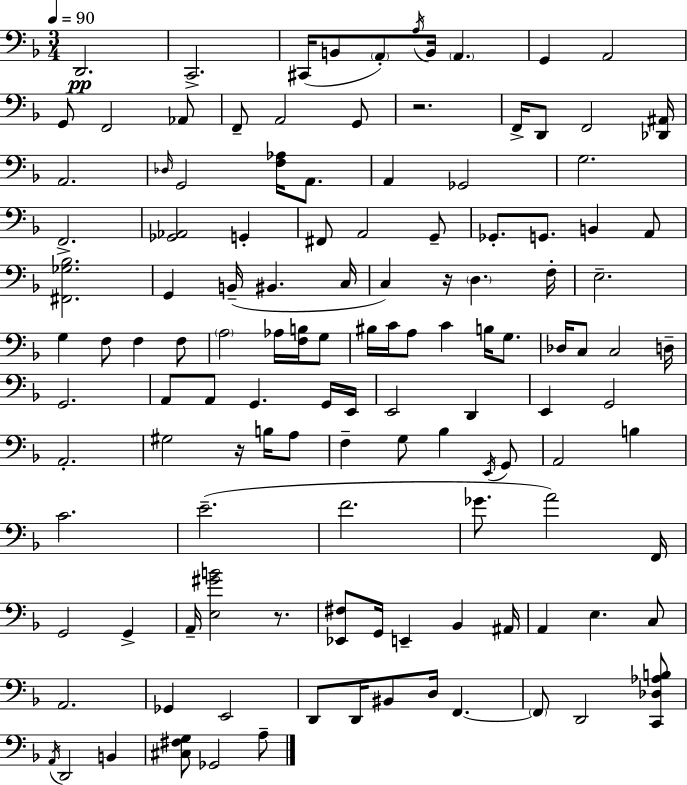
X:1
T:
M:3/4
L:1/8
Q:1/4=90
K:Dm clef=bass
!pp!D,,6 | !accent!C,,6 | (^C,,/2 =B,, .A,,) {/A,/2} =B,,/2 A,,3 | G,,2 A,,4 |
G,, F,,4 _A,, | !tenuto!F,, A,,4 G,, | z6 | !accent!F,,/2 D,, F,,4 [_D,,^A,,]/2 |
A,,6 | {_D,/2} G,,4 [F,_A,]/2 =A,,3/2 | A,,2 _G,,4 | G,6 |
!accent!F,,6 | [_G,,_A,,]4 .=G,,2 | ^F,, A,,4 !tenuto!G,, | ._G,,3/2 =G,,3/2 =B,,2 A,, |
[^F,,_G,B,]6 | G,,2 (!tenuto!=B,,/2 ^B,,3 C,/2 | C,2) z/2 D,3 .F,/2 | !tenuto!E,6 |
G,2 F, F,2 F, | A,4 _A,/2 [F,=B,]/2 G, | ^B,/2 C/2 A, C2 =B,/2 G,3/2 | _D,/2 C, C,4 !tenuto!=D,/2 |
G,,6 | A,, A,, G,,3 G,,/2 E,,/2 | E,,4 D,,2 | E,,2 G,,4 |
.A,,6 | ^G,4 z/2 =B,/2 A, | !tenuto!F,2 G, B,2 {/E,,/2} G,, | A,,4 =B,2 |
C6 | (!tenuto!E6 | F6 | _G3/2 A4) F,,/2 |
G,,4 !accent!G,,2 | !tenuto!A,,/2 [E,^G=B]4 z3/2 | [_E,,^F,] G,,/2 !tenuto!=E,,2 B,,2 ^A,,/2 | A,,2 E,3 C, |
A,,6 | _G,,2 E,,4 | D,, D,,/2 ^B,, D,/2 F,,3- | F,, D,,4 [C,,_D,_A,=B,] |
{/A,,/2} D,,4 =B,,2 | [^C,^F,G,] _G,,4 !tenuto!A, |]